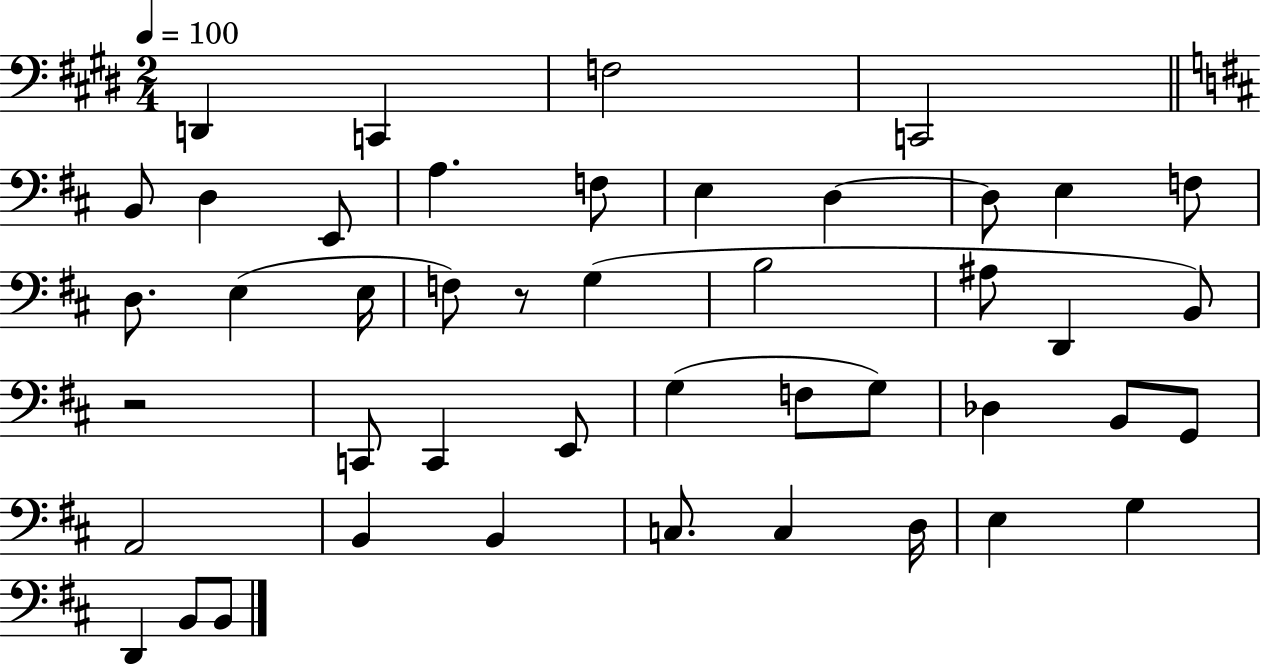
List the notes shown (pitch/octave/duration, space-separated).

D2/q C2/q F3/h C2/h B2/e D3/q E2/e A3/q. F3/e E3/q D3/q D3/e E3/q F3/e D3/e. E3/q E3/s F3/e R/e G3/q B3/h A#3/e D2/q B2/e R/h C2/e C2/q E2/e G3/q F3/e G3/e Db3/q B2/e G2/e A2/h B2/q B2/q C3/e. C3/q D3/s E3/q G3/q D2/q B2/e B2/e